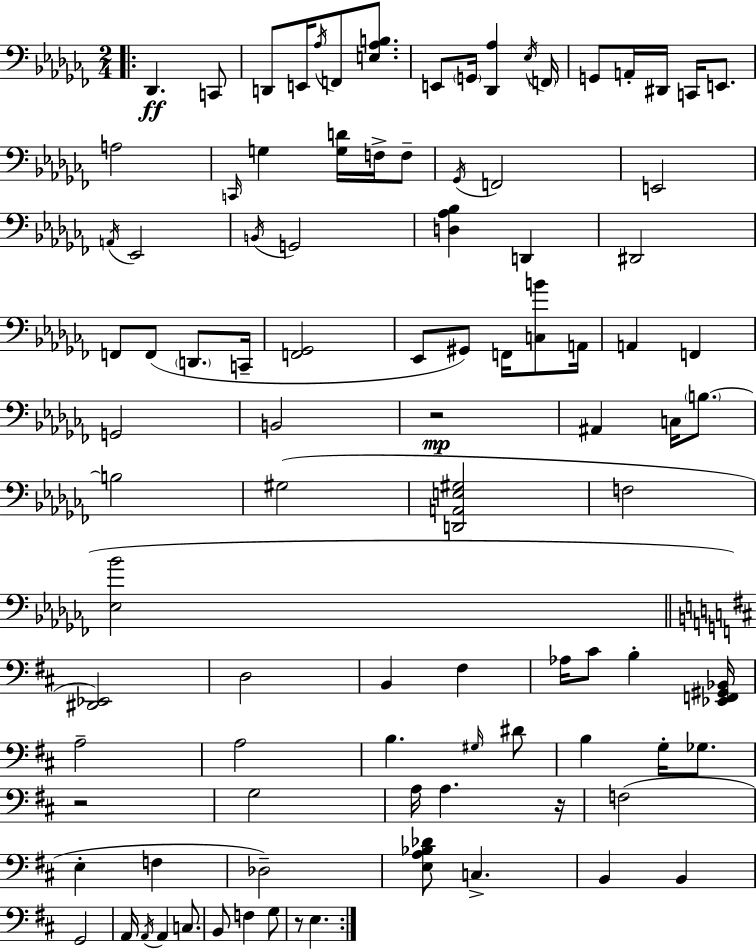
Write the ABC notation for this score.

X:1
T:
M:2/4
L:1/8
K:Abm clef=bass
|: !ff!D,,3 =C,, | =D,, =E,,/2 {/A,/2} =F,, [=E,A,=B,]3/2 | =E,, =G,,/2 [D,,A,]2 {/_E,/2} =F,,/2 | =G,, .=A,,/2 ^D,,/2 =C,,/2 =E,,3/2 |
=A,4 | {=C,,/2} =G,2 [=G,=D]/2 !accent!=F,/2 !tenuto!=F, | {/G,,/2} =F,,4 | =E,,4 |
{/=A,,/2} E,,4 | {/=B,,/2} =G,,4 | [=D,A,B,]2 =D,,2 | ^D,,4 |
=F,, (=F,, =D,,3/2 !tenuto!=C,,/2 | [=F,,G,,]4 | E,, ^G,,) =F,,/2 [=C,=B] =A,,/2 | =A,,2 =F,,2 |
=G,,4 | =B,,4 | !mp!z4 | ^A,,2 =C,/2 =B,3/2- |
=B,4 | (^G,4 | [=D,,=A,,=E,^G,]4 | =F,4 |
[E,B]4 ||
K:D clef=bass
[^D,,_E,,]4) | D,4 | B,,2 F,2 | _A,/2 C .B,2 [_E,,=F,,^G,,_B,,]/2 |
!tenuto!A,4 | A,4 | B,3 {^G,/2} ^D | B,2 .G,/2 _G,3/2 |
z4 | G,4 | A,/2 A,3 z/2 | (=F,4 |
.E,2 =F,2 | !tenuto!_D,4) | [E,A,_B,_D] !accent!=C,3 | B,,2 B,,2 |
G,,4 | A,,/2 {/A,,/2} A,,2 =C,3/2 | B,, =F,2 G, | z E,3 :|